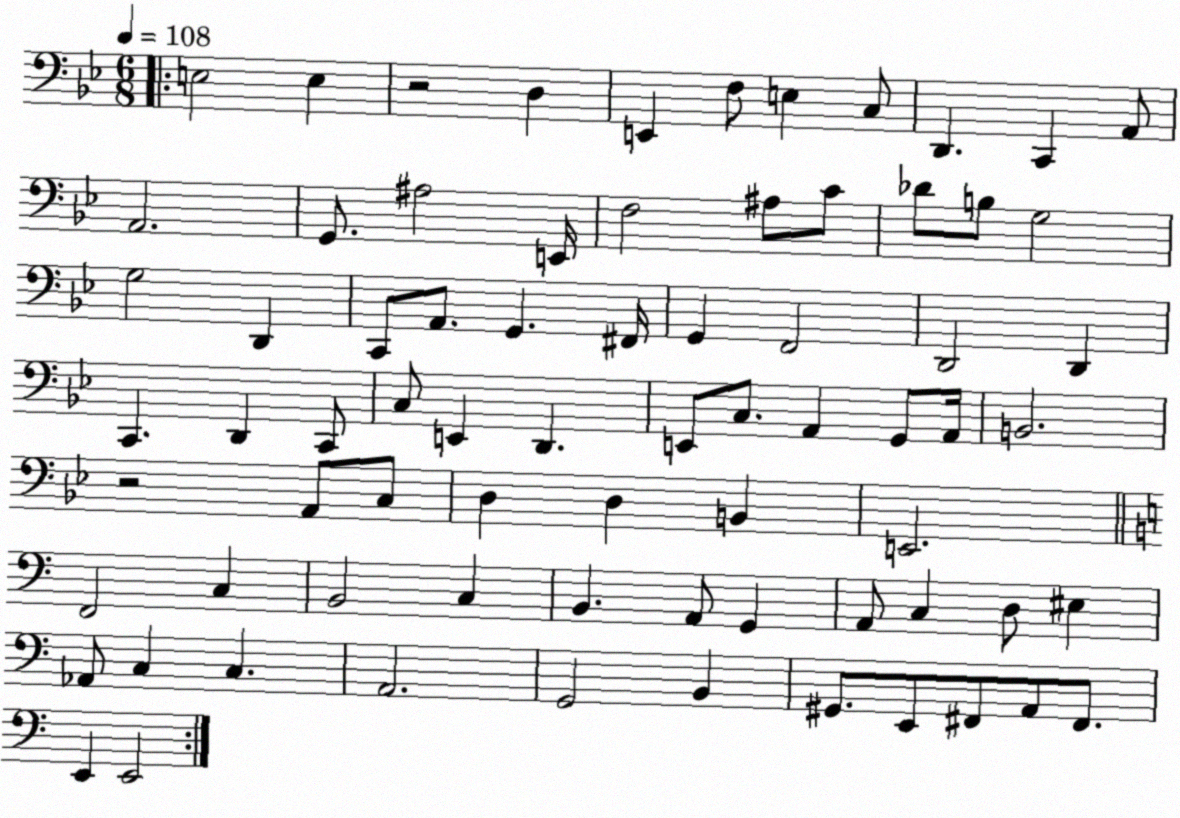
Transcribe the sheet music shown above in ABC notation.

X:1
T:
M:6/8
L:1/8
Q:1/4=108
K:Bb clef=bass
|: =E,4 =E,2 | z4 D,2 | =E,,2 F, =E,2 C, | D,,3 C,,2 A,, |
A,,6 | G,,3/2 ^A,4 =E,,/2 | F,4 ^A, C | _D =B, G,4 |
G,4 D,,2 | C,, A,,3/2 G,,3 ^F,,/2 | G,,2 F,,4 | D,,4 D,,2 |
C,,3 D,,2 C,, | C, =E,,2 D,,3 | =E,, C,3/2 A,,2 G,, A,,/2 | =B,,6 |
z4 A,, C, | D,2 D,2 =B,,2 | =E,,6 ||
K:C clef=bass
F,,4 C,2 | B,,4 C,2 | B,,3 A,, G,,2 | A,, C,2 D, ^E,2 |
_A,, C,2 C,3 | A,,6 | G,,4 B,,2 | ^G,,3/2 E,, ^F,, A,, ^F,,3/2 |
E,,2 E,,4 :|